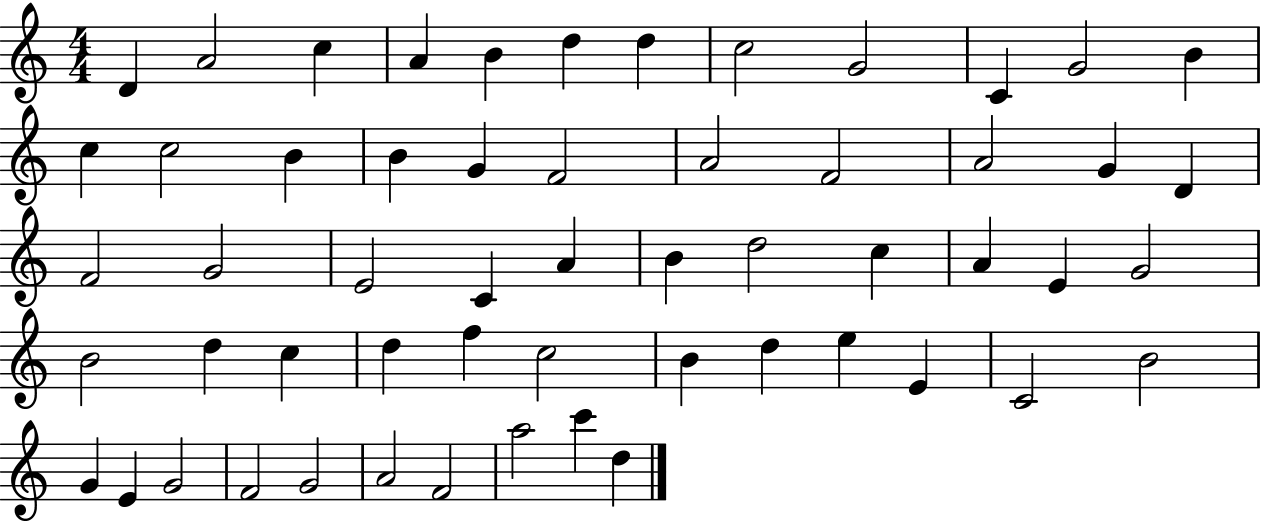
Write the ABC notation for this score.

X:1
T:
M:4/4
L:1/8
K:C
D2 A4 c2 | A2 B2 d2 d2 | c4 G4 | C2 G4 B2 |
c2 c4 B2 | B2 G2 F4 | A4 F4 | A4 G2 D2 |
F4 G4 | E4 C2 A2 | B2 d4 c2 | A2 E2 G4 |
B4 d2 c2 | d2 f2 c4 | B2 d2 e2 E2 | C4 B4 |
G2 E2 G4 | F4 G4 | A4 F4 | a4 c'2 d2 |]